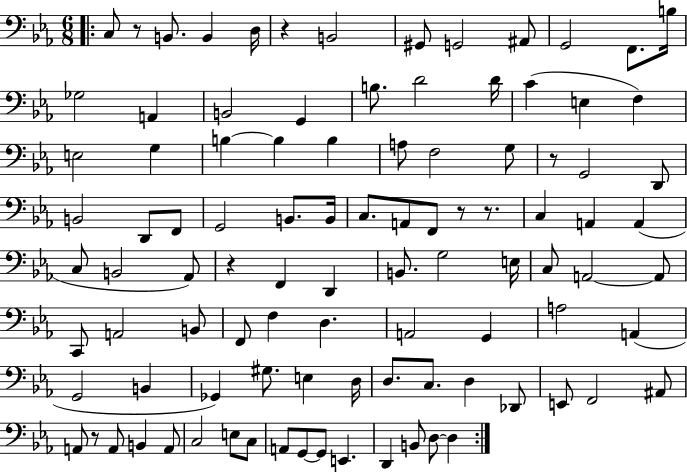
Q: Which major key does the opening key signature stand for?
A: Eb major